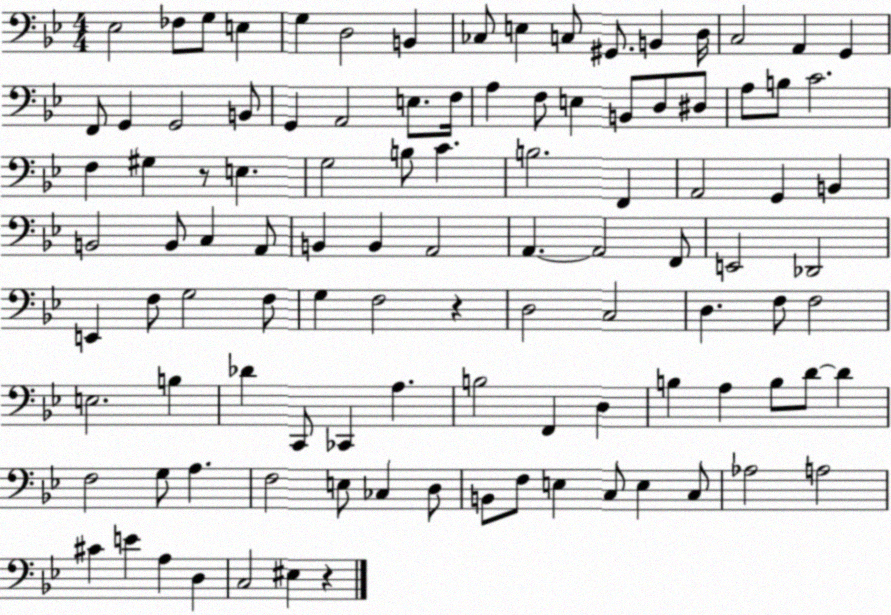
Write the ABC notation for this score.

X:1
T:
M:4/4
L:1/8
K:Bb clef=bass
E,4 _F, G, =E,2 | G,2 D,4 =B,,2 | _C, =E,2 =C, ^G,,3/2 =B,,2 D,/2 | C,4 A,,2 G,,2 |
F,, G,,2 G,,4 =B,, | G,,2 A,,4 =E,3/2 F,/2 | A,2 F, =E,2 =B,, D, ^D, | A, =B, C6 |
F,2 ^G,2 z =E,3 | G,4 =B, C3 | =B,6 F,,2 | A,,4 G,,2 =B,,2 |
=B,,4 =B,, C,2 A,, | =B,,2 =B,,2 A,,4 | A,,3- A,,4 F,, | =E,,4 _D,,4 |
=E,,2 F, G,4 F, | G,2 F,4 z2 | D,4 C,4 | D,3 F, F,4 |
=E,6 =B,2 | _D2 C,, _C,,2 A,3 | =B,4 F,,2 D,2 | =B,2 A,2 =B, D- D2 |
F,4 G, A,3 | F,4 =E, _C,2 D, | =B,, F, =E,2 C, =E,2 C, | _A,4 =A,4 |
^C2 =E2 A,2 D,2 | C,4 ^E,2 z2 |]